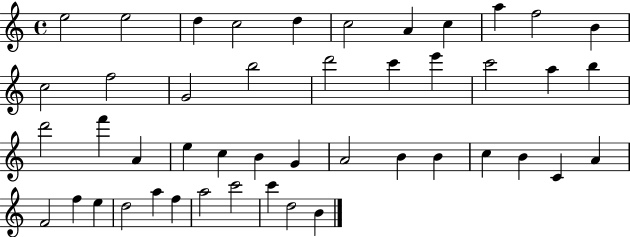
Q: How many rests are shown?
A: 0